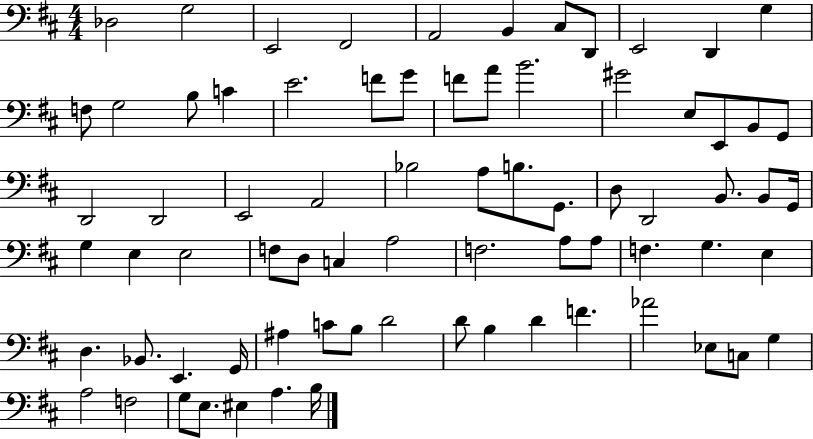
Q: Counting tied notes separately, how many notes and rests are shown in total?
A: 75